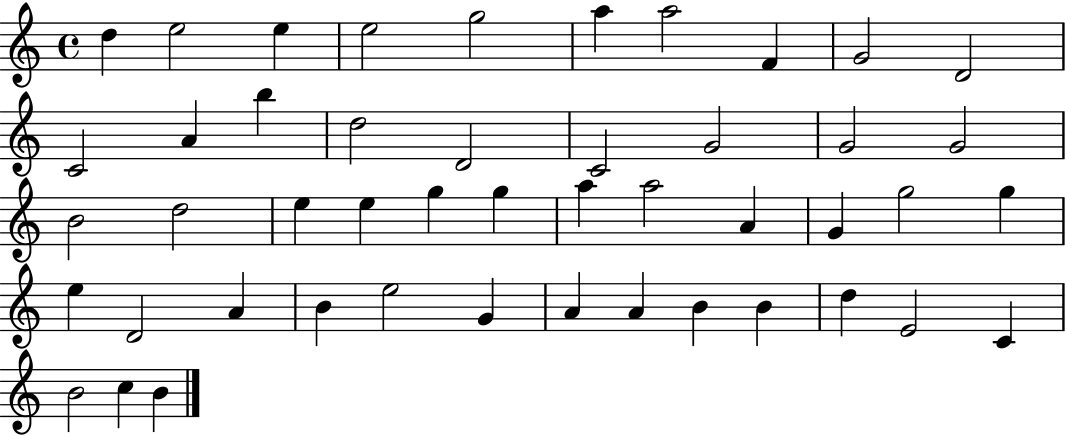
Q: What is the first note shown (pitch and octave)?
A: D5